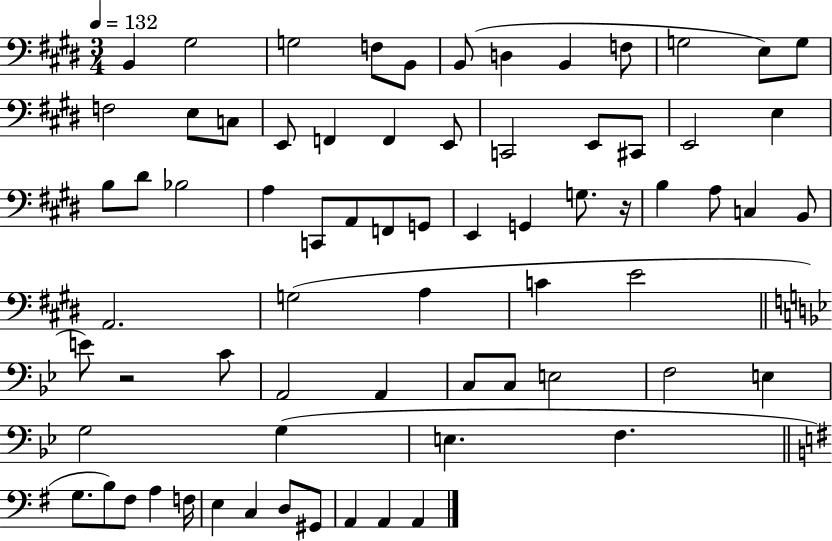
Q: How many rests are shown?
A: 2